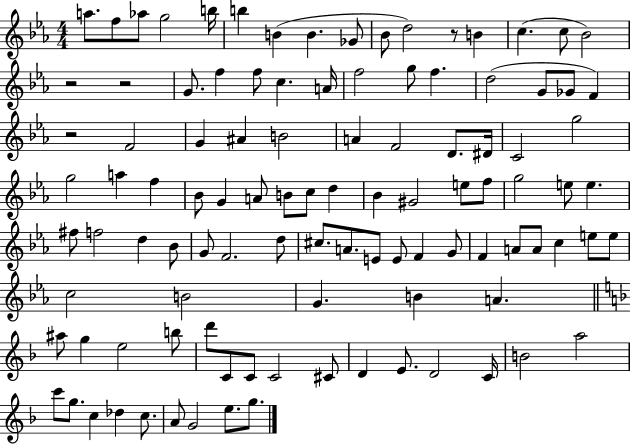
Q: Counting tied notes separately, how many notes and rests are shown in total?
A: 105